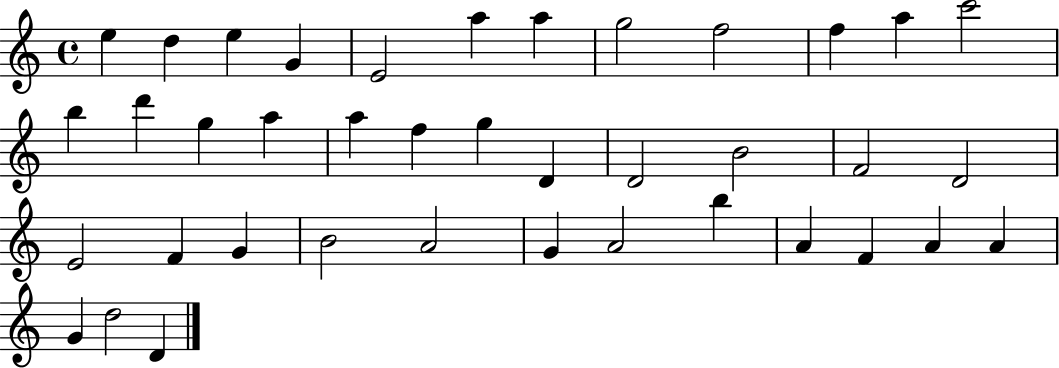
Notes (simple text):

E5/q D5/q E5/q G4/q E4/h A5/q A5/q G5/h F5/h F5/q A5/q C6/h B5/q D6/q G5/q A5/q A5/q F5/q G5/q D4/q D4/h B4/h F4/h D4/h E4/h F4/q G4/q B4/h A4/h G4/q A4/h B5/q A4/q F4/q A4/q A4/q G4/q D5/h D4/q